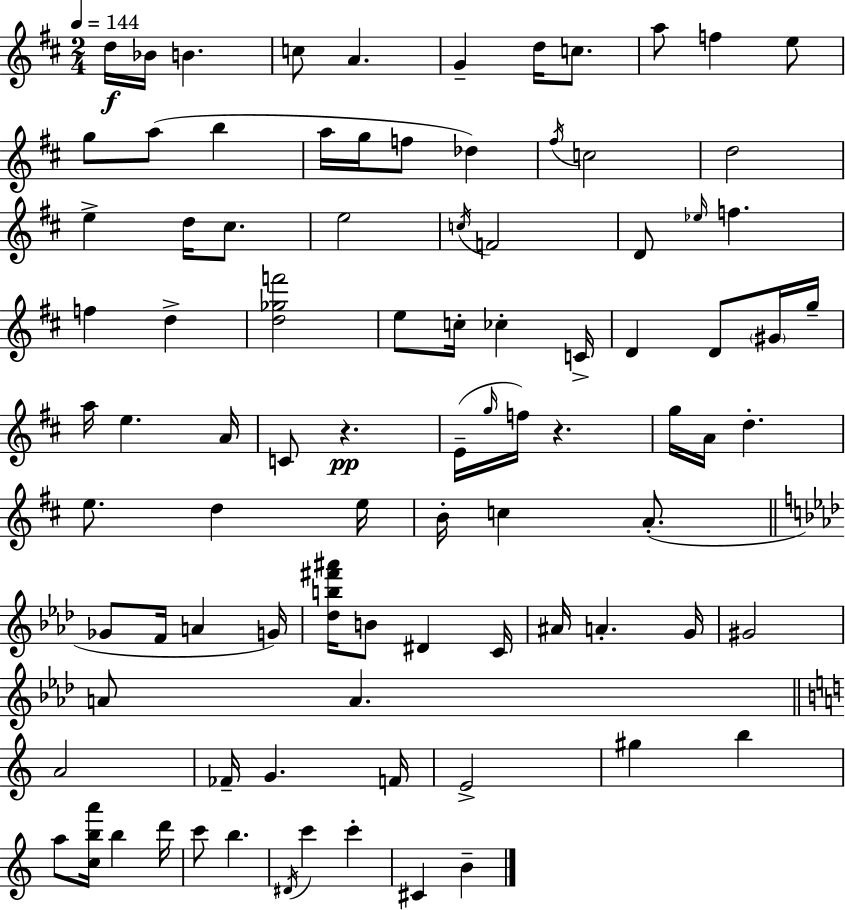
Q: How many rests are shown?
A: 2